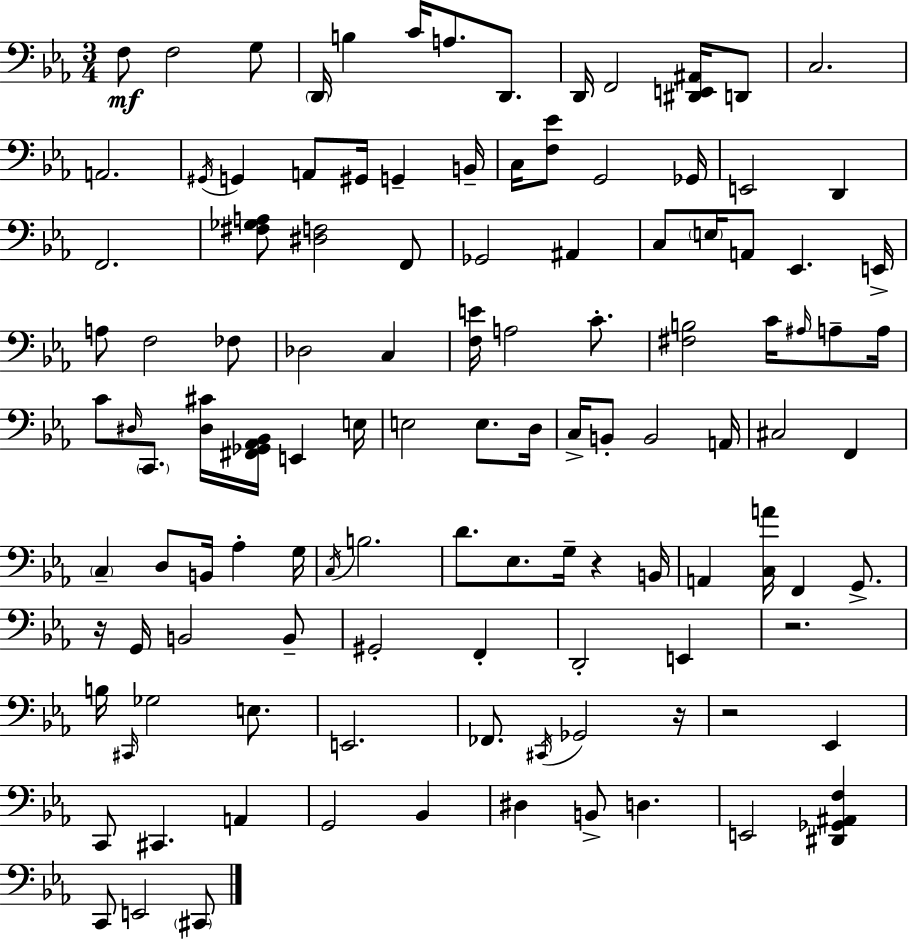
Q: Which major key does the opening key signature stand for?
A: Eb major